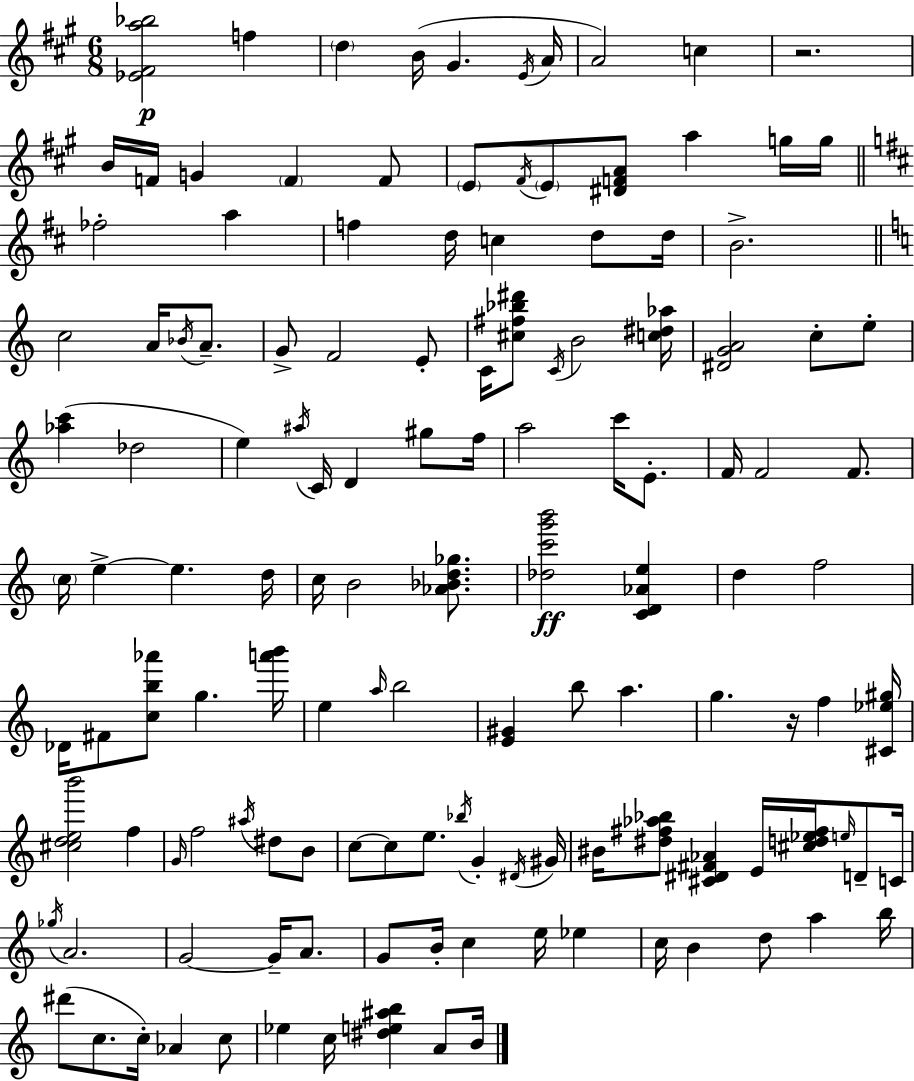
X:1
T:
M:6/8
L:1/8
K:A
!p![_EFa_b]4 =f2 | d2 (B/2 G3 {/E/2} A/2 | A4) =c2 | z6 |
B/2 =F/2 =G2 =F2 =F | E {/F/2} E [^D=FA] a2 =g/2 =g/2 ||
K:D
._f4 a2 | =f2 d/2 =c2 d d/2 | !accent!B6 ||
K:Am
c4 A/2 {/_B/2} !tenuto!A3/2 | !accent!G F4 .E | C/2 [^c^f_b^d'] {/=C/2} =B4 [=c^d_a]/2 | [^DGA]4 .c .e |
([_ac']2 _d4 | e2) {/^a/2} C/2 D2 ^g f/2 | a4 c'/2 .E3/2 | F/2 F4 F3/2 |
c/2 !accent!e2- e3 d/2 | c/2 B4 [_A_Bd_g]3/2 | !ff![_dc'g'b']4 [C=D_Ae]2 | d2 f4 |
_D/2 ^F [cb_a'] g3 [=a'b']/2 | e2 {a/2} b4 | [E^G]2 b a3 | g3 z/2 f2 [^C_e^g]/2 |
[^cdeb']4 f2 | {G/2} f4 {/^a/2} ^d B | c- c e3/2 {/_b/2} .G2 {/^D/2} ^G/2 | ^B/2 [^d^f_a_b] [^C^D^F_A]2 E/2 [^c=d_e^f]/2 {=e/2} !tenuto!=D =C/2 |
{/_g/2} A6 | G4- !tenuto!G/2 A3/2 | G .B/2 c2 e/2 _e2 | c/2 B2 d a2 b/2 |
(^d' c3/2 .c/2) _A2 c | _e2 c/2 [^d=e^ab]2 =A B/2 |]